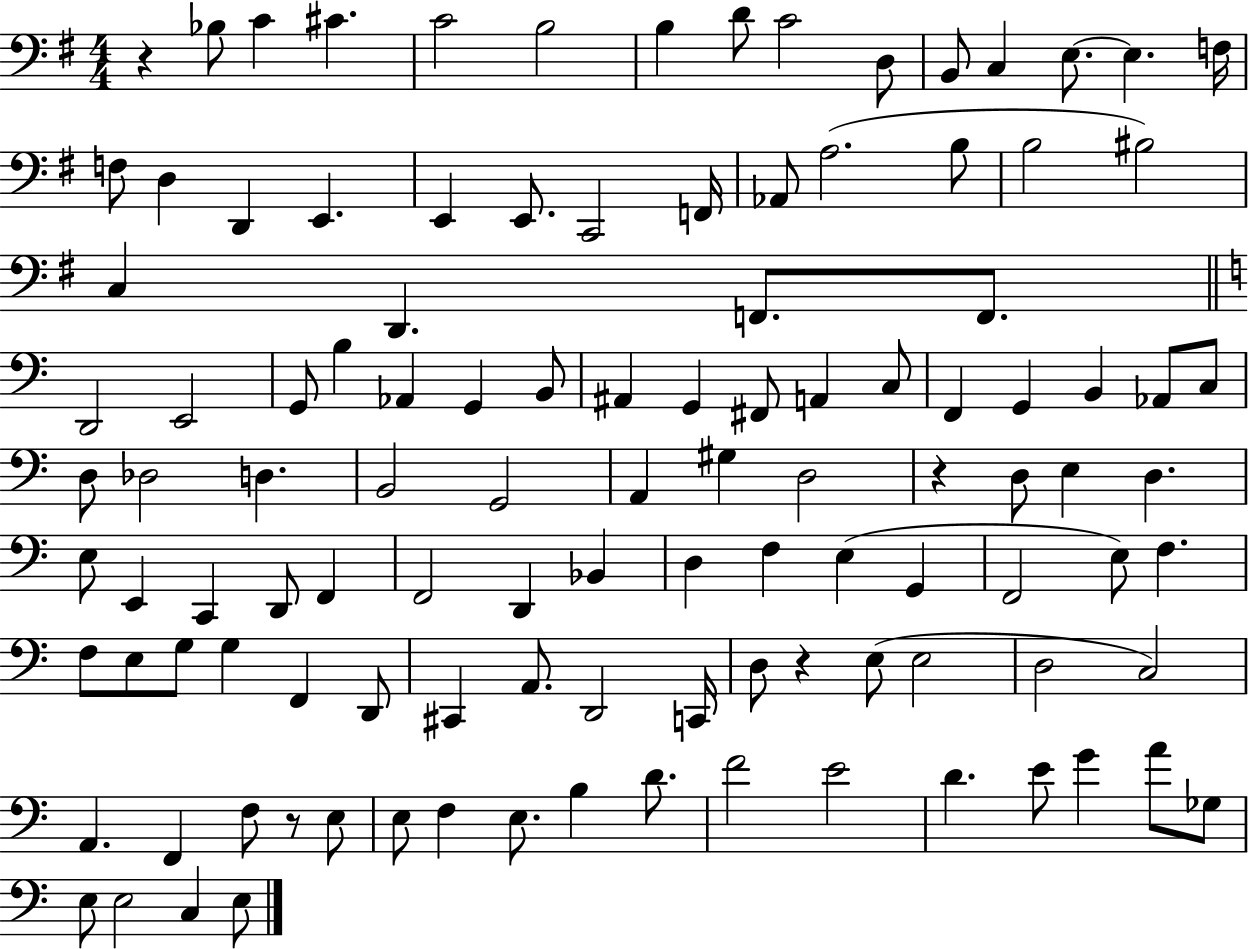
X:1
T:
M:4/4
L:1/8
K:G clef=bass
z2 _B, C2 ^C3 | C4 B,4 | B,2 D C4 D, | B,, C,2 E,3/2- E,3 =F,/2 |
=F, D,2 D,,2 E,,3 | E,,2 E,,3/2 C,,4 =F,,/2 | _A,, (=A,6 B, | B,4 ^B,4) |
C,2 D,,3 =F,,3/2 =F,,3/2 ||
K:Am clef=bass
D,,4 E,,4 | G,, B,2 _A,,2 G,,2 B,, | ^A,,2 G,,2 ^F,, =A,,2 C, | F,,2 G,,2 B,,2 _A,, C, |
D, _D,4 =D,3 | B,,4 G,,4 | A,,2 ^G,2 D,4 | z2 D, E,2 D,3 |
E, E,,2 C,,2 D,, F,,2 | F,,4 D,,2 _B,,2 | D,2 F,2 (E,2 G,,2 | F,,4 E,) F,3 |
F, E, G, G,2 F,,2 D,, | ^C,,2 A,,3/2 D,,4 =C,,/2 | D, z2 (E, E,4 | D,4 C,4) |
A,,3 F,,2 F, z E, | E, F,2 E,3/2 B,2 D3/2 | F4 E4 | D3 E G2 A _G, |
E, E,4 C,2 E, |]